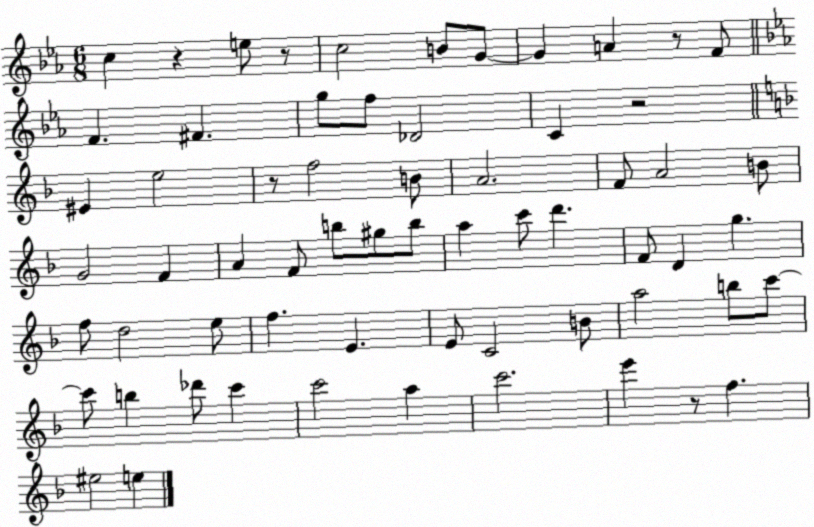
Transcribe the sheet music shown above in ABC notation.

X:1
T:
M:6/8
L:1/8
K:Eb
c2 z2 =e z | c4 =B G- | G2 =A2 z F ||
K:Eb
F3 ^F3 | g f _D4 | C2 z4 ||
K:F
^E2 =e4 | z f4 =B | A6 | F A4 =B |
G4 F2 | A2 F =b ^g =b | a2 c' d'3 | F D2 g3 |
f d4 e | f3 E3 | E C4 =B | a4 =b c'- |
c' =b2 _d' c'2 | c'4 a2 | c'6 | e'2 z f3 |
^e4 =e2 |]